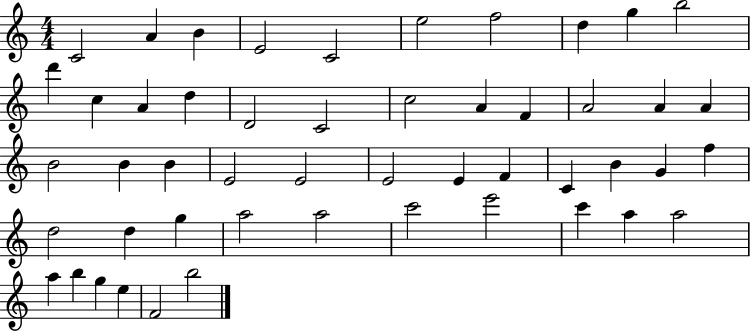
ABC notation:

X:1
T:
M:4/4
L:1/8
K:C
C4 A2 B2 | E4 C4 | e4 f4 | d2 g2 b4 |
d'2 c2 A2 d2 | D4 C4 | c4 A2 F2 | A4 A2 A2 |
B4 B2 B2 | E4 E4 | E4 E2 F2 | C2 B2 G2 f2 |
d4 d2 g2 | a4 a4 | c'4 e'4 | c'2 a2 a4 |
a2 b2 g2 e2 | F4 b4 |]